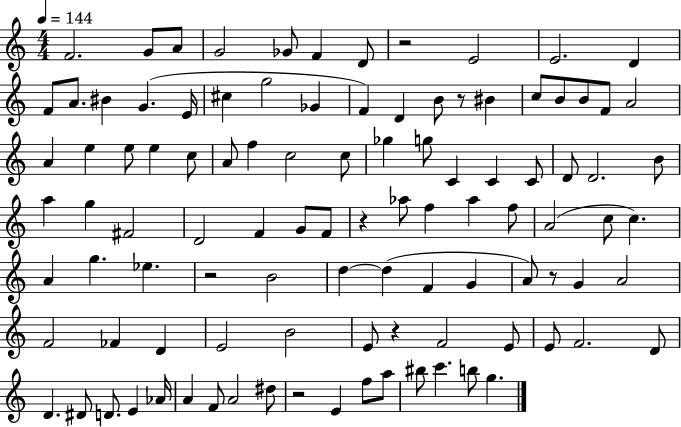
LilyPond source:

{
  \clef treble
  \numericTimeSignature
  \time 4/4
  \key c \major
  \tempo 4 = 144
  f'2. g'8 a'8 | g'2 ges'8 f'4 d'8 | r2 e'2 | e'2. d'4 | \break f'8 a'8. bis'4 g'4.( e'16 | cis''4 g''2 ges'4 | f'4) d'4 b'8 r8 bis'4 | c''8 b'8 b'8 f'8 a'2 | \break a'4 e''4 e''8 e''4 c''8 | a'8 f''4 c''2 c''8 | ges''4 g''8 c'4 c'4 c'8 | d'8 d'2. b'8 | \break a''4 g''4 fis'2 | d'2 f'4 g'8 f'8 | r4 aes''8 f''4 aes''4 f''8 | a'2( c''8 c''4.) | \break a'4 g''4. ees''4. | r2 b'2 | d''4~ d''4( f'4 g'4 | a'8) r8 g'4 a'2 | \break f'2 fes'4 d'4 | e'2 b'2 | e'8 r4 f'2 e'8 | e'8 f'2. d'8 | \break d'4. dis'8 d'8. e'4 aes'16 | a'4 f'8 a'2 dis''8 | r2 e'4 f''8 a''8 | bis''8 c'''4. b''8 g''4. | \break \bar "|."
}